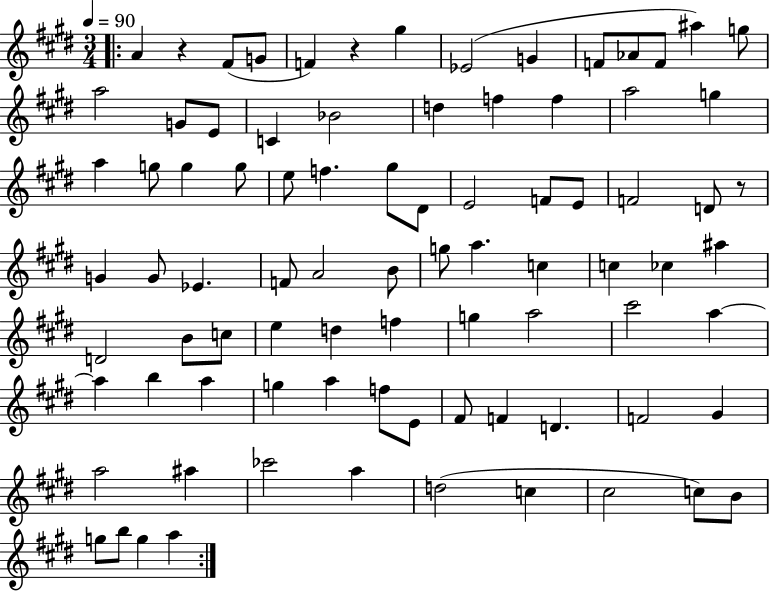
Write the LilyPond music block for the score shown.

{
  \clef treble
  \numericTimeSignature
  \time 3/4
  \key e \major
  \tempo 4 = 90
  \repeat volta 2 { \bar ".|:" a'4 r4 fis'8( g'8 | f'4) r4 gis''4 | ees'2( g'4 | f'8 aes'8 f'8 ais''4) g''8 | \break a''2 g'8 e'8 | c'4 bes'2 | d''4 f''4 f''4 | a''2 g''4 | \break a''4 g''8 g''4 g''8 | e''8 f''4. gis''8 dis'8 | e'2 f'8 e'8 | f'2 d'8 r8 | \break g'4 g'8 ees'4. | f'8 a'2 b'8 | g''8 a''4. c''4 | c''4 ces''4 ais''4 | \break d'2 b'8 c''8 | e''4 d''4 f''4 | g''4 a''2 | cis'''2 a''4~ | \break a''4 b''4 a''4 | g''4 a''4 f''8 e'8 | fis'8 f'4 d'4. | f'2 gis'4 | \break a''2 ais''4 | ces'''2 a''4 | d''2( c''4 | cis''2 c''8) b'8 | \break g''8 b''8 g''4 a''4 | }
}